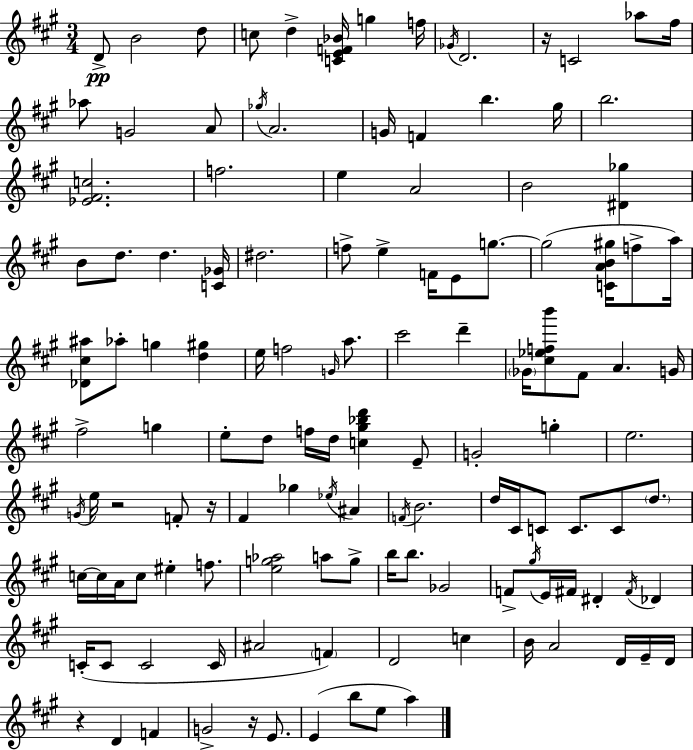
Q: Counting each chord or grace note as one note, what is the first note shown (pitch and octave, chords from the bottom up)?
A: D4